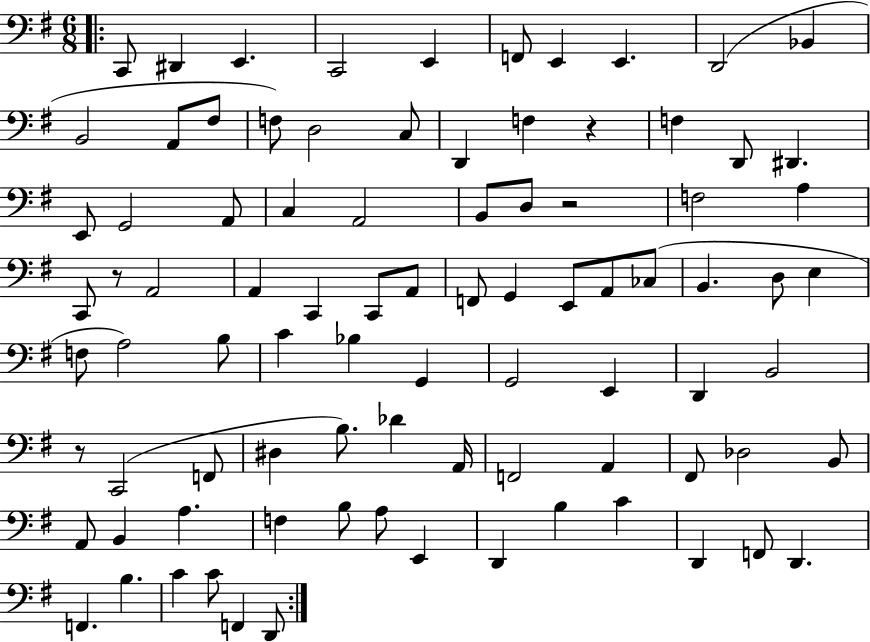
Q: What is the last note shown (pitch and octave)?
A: D2